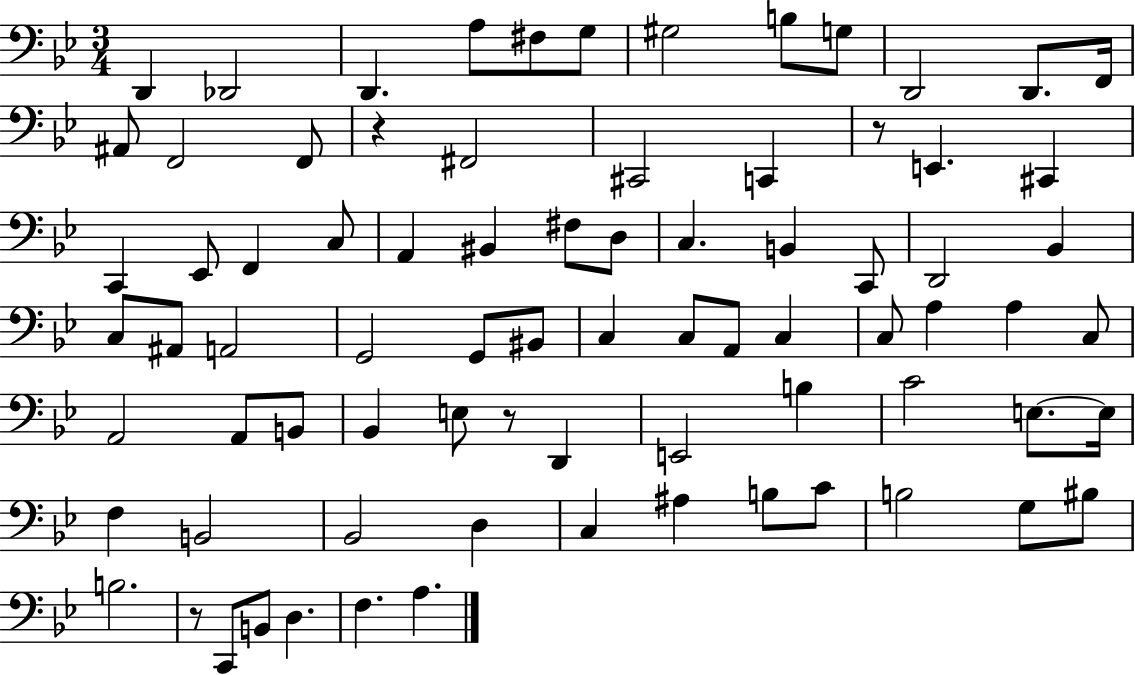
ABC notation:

X:1
T:
M:3/4
L:1/8
K:Bb clef=bass
D,,2 _D,,4 | D,,3 A, ^F, G, | ^G,4 =B, =G, | D,,4 D,,3/2 F,,/2 |
^A,, F,,4 F,, | z2 ^F,,4 | ^C,,4 =C,,2 | z =E,,3 ^C,,2 |
C,,2 E,, F,,2 C, | A,,2 ^B,,2 ^F, D, | C,3 =B,,2 C,, | D,,4 B,,2 |
C, ^A,, =A,,4 | G,,4 G,, ^B,, | C,2 C, A,, C,2 | C, A,2 A,2 C, |
A,,4 A,, =B,, | B,,2 =E, z D,,2 | =E,,4 =B,2 | C4 =E,3/2- =E,/2 |
F,2 =B,,4 | B,,4 D,2 | C,2 ^A,2 =B, C | =B,4 G, ^B, |
=B,6 | z C,, =B,, D,3 | F,3 A,3 |]